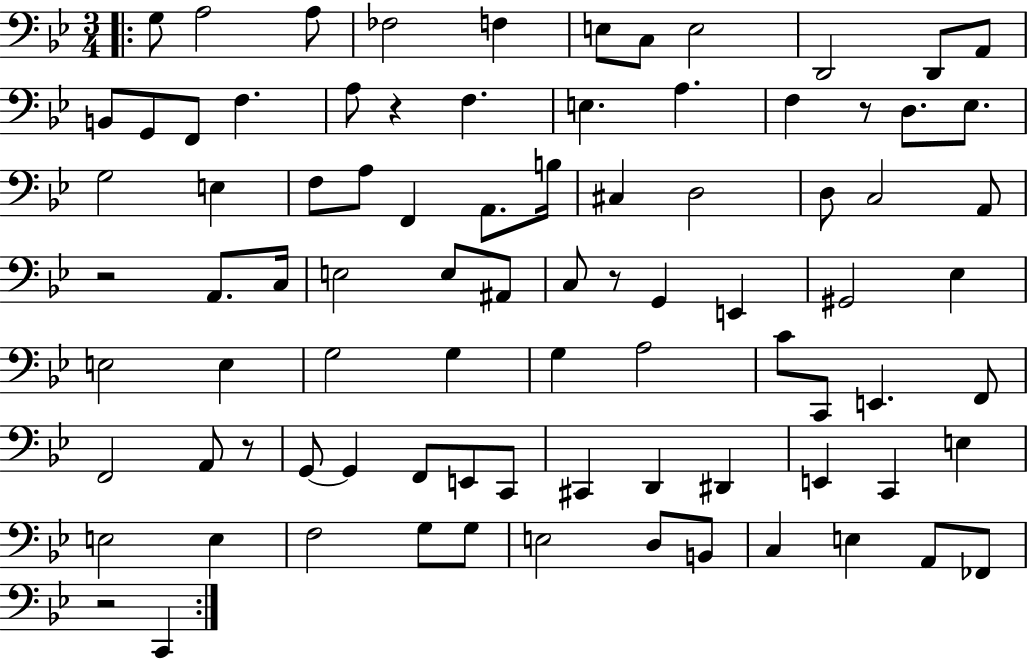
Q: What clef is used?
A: bass